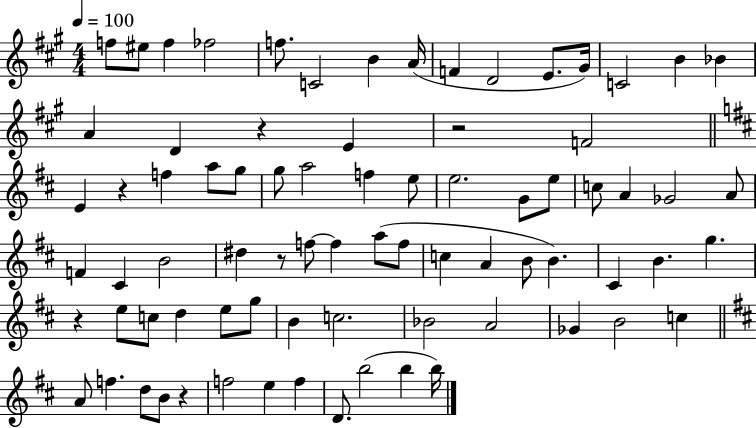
F5/e E#5/e F5/q Fb5/h F5/e. C4/h B4/q A4/s F4/q D4/h E4/e. G#4/s C4/h B4/q Bb4/q A4/q D4/q R/q E4/q R/h F4/h E4/q R/q F5/q A5/e G5/e G5/e A5/h F5/q E5/e E5/h. G4/e E5/e C5/e A4/q Gb4/h A4/e F4/q C#4/q B4/h D#5/q R/e F5/e F5/q A5/e F5/e C5/q A4/q B4/e B4/q. C#4/q B4/q. G5/q. R/q E5/e C5/e D5/q E5/e G5/e B4/q C5/h. Bb4/h A4/h Gb4/q B4/h C5/q A4/e F5/q. D5/e B4/e R/q F5/h E5/q F5/q D4/e. B5/h B5/q B5/s